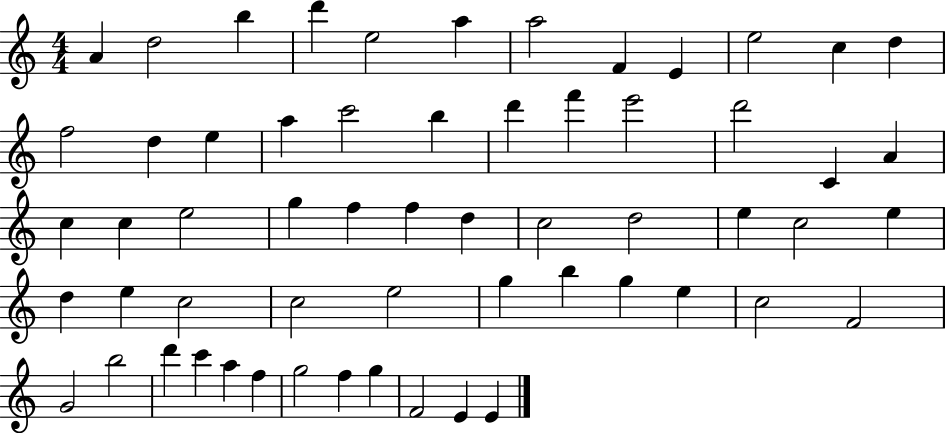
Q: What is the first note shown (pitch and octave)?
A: A4